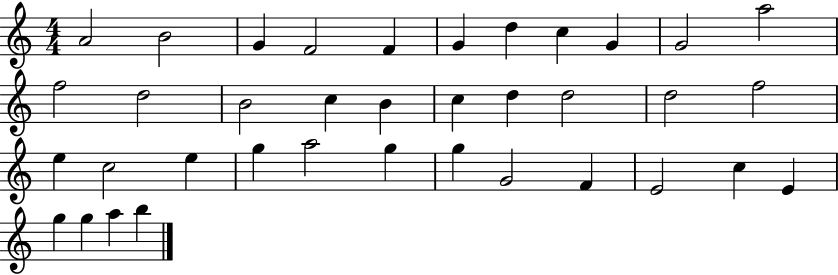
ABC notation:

X:1
T:
M:4/4
L:1/8
K:C
A4 B4 | G2 F4 F2 | G2 d2 c2 G2 | G4 a4 |
f4 d4 | B4 c2 B2 | c2 d2 d4 | d4 f4 |
e2 c4 e2 | g2 a4 g2 | g2 G4 F2 | E4 c2 E2 |
g2 g2 a2 b2 |]